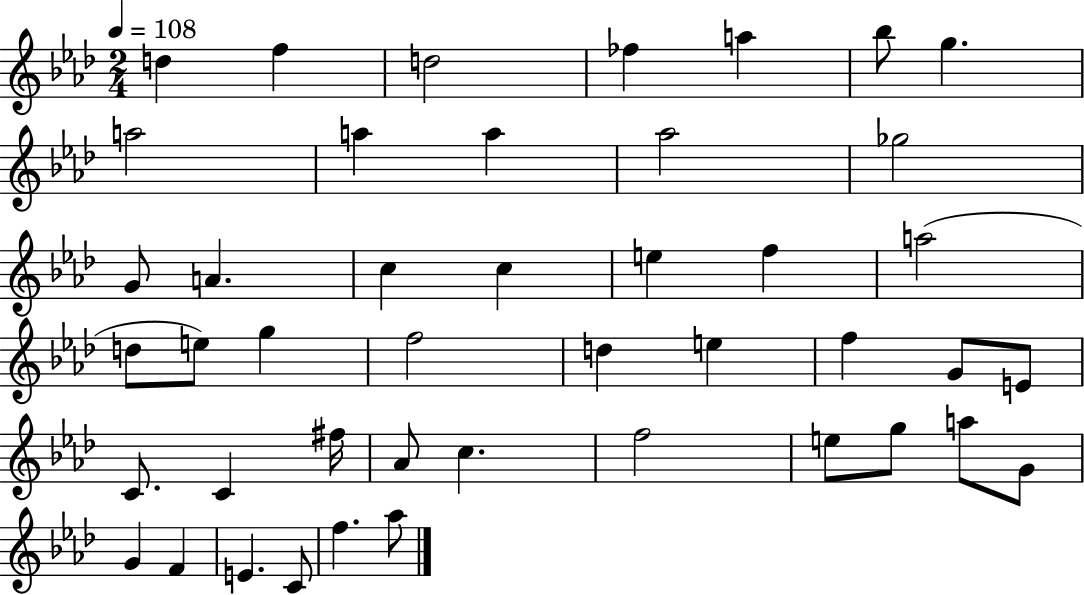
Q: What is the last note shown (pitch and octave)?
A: Ab5